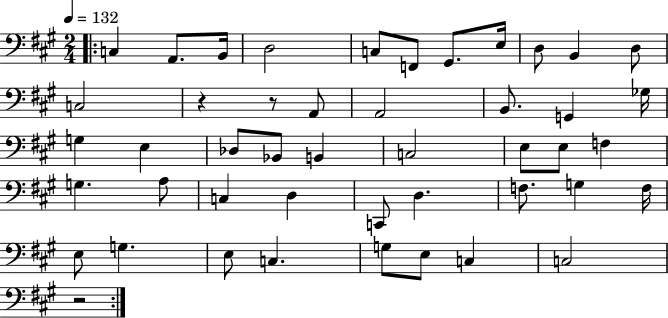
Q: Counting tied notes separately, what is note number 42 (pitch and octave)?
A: C3